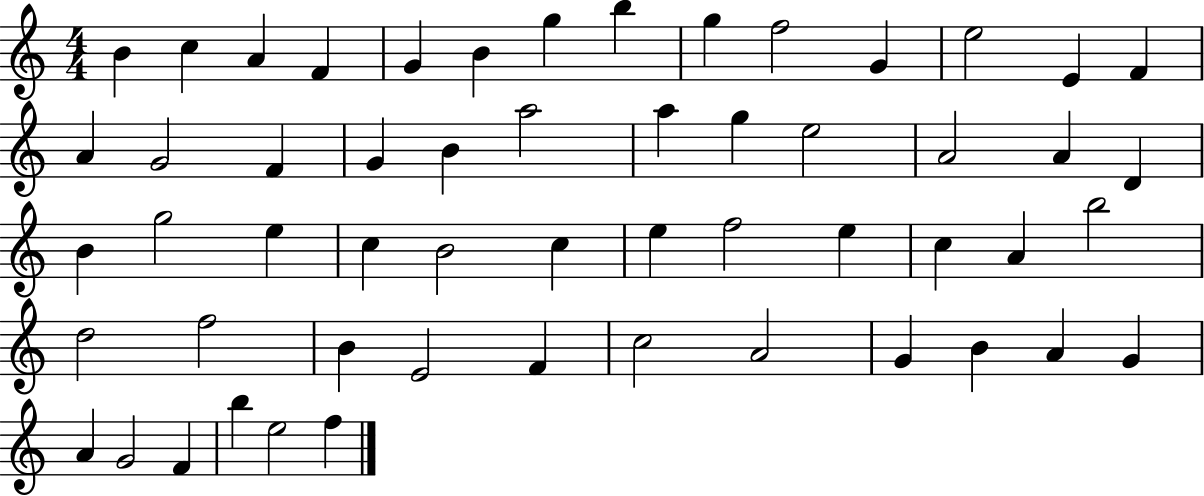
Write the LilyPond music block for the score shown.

{
  \clef treble
  \numericTimeSignature
  \time 4/4
  \key c \major
  b'4 c''4 a'4 f'4 | g'4 b'4 g''4 b''4 | g''4 f''2 g'4 | e''2 e'4 f'4 | \break a'4 g'2 f'4 | g'4 b'4 a''2 | a''4 g''4 e''2 | a'2 a'4 d'4 | \break b'4 g''2 e''4 | c''4 b'2 c''4 | e''4 f''2 e''4 | c''4 a'4 b''2 | \break d''2 f''2 | b'4 e'2 f'4 | c''2 a'2 | g'4 b'4 a'4 g'4 | \break a'4 g'2 f'4 | b''4 e''2 f''4 | \bar "|."
}